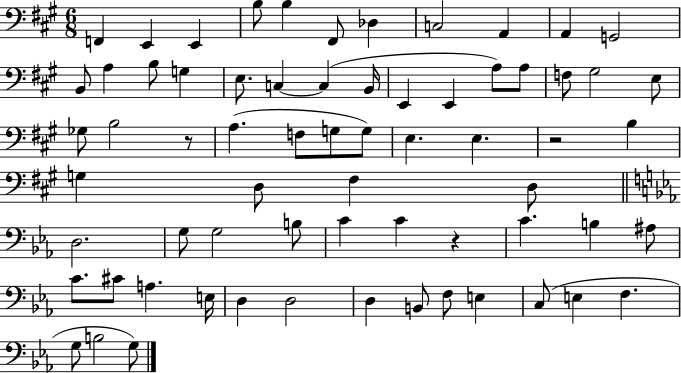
X:1
T:
M:6/8
L:1/8
K:A clef=bass
=F,,2 E,,2 E,,2 | B, B,2 F,, _D,2 | =C,4 A,,2 | A,,2 =G,,4 |
B,, A,2 B, =G,2 | E,3/2 =C,2- (=C,2 B,,/2 | E,,2 E,,2 A,) A, | =F, G,4 E, |
_G, B,4 z | (A,3 =F, =G, =G,) | E,3 E,3 | z4 B,2 |
=G,2 D, F,2 D, ||
K:Eb clef=bass
D,6 | G, G,4 =B, | C2 C2 z2 | C3 =B,2 ^A, |
C3/2 ^C =A,3 =E,/2 | D,2 D,4 | D,2 =B,, F, =E,2 | (C, =E,2 F,3 |
G, =B,4 G,) |]